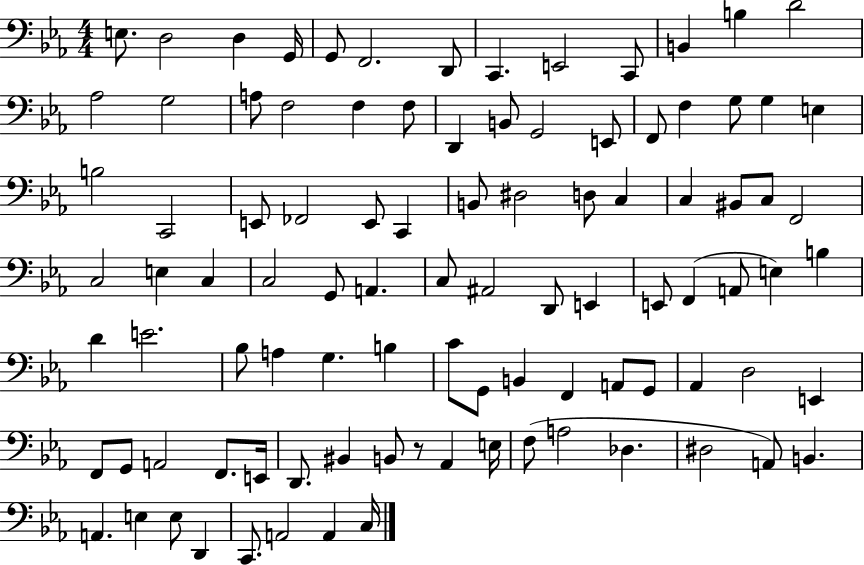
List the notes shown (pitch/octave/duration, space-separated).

E3/e. D3/h D3/q G2/s G2/e F2/h. D2/e C2/q. E2/h C2/e B2/q B3/q D4/h Ab3/h G3/h A3/e F3/h F3/q F3/e D2/q B2/e G2/h E2/e F2/e F3/q G3/e G3/q E3/q B3/h C2/h E2/e Fb2/h E2/e C2/q B2/e D#3/h D3/e C3/q C3/q B#2/e C3/e F2/h C3/h E3/q C3/q C3/h G2/e A2/q. C3/e A#2/h D2/e E2/q E2/e F2/q A2/e E3/q B3/q D4/q E4/h. Bb3/e A3/q G3/q. B3/q C4/e G2/e B2/q F2/q A2/e G2/e Ab2/q D3/h E2/q F2/e G2/e A2/h F2/e. E2/s D2/e. B#2/q B2/e R/e Ab2/q E3/s F3/e A3/h Db3/q. D#3/h A2/e B2/q. A2/q. E3/q E3/e D2/q C2/e. A2/h A2/q C3/s